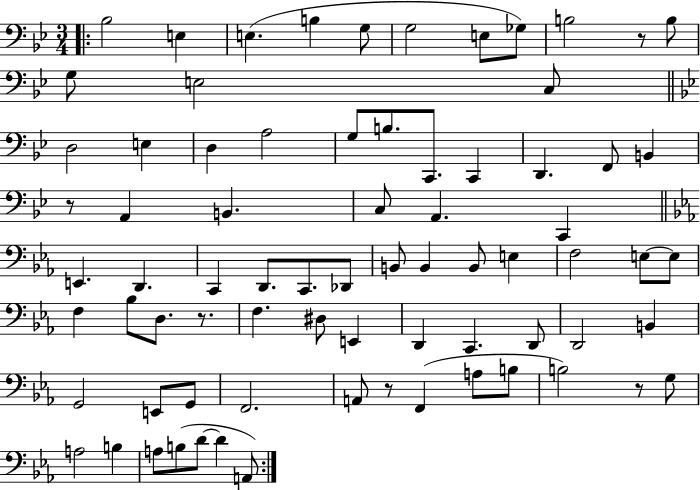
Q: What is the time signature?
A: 3/4